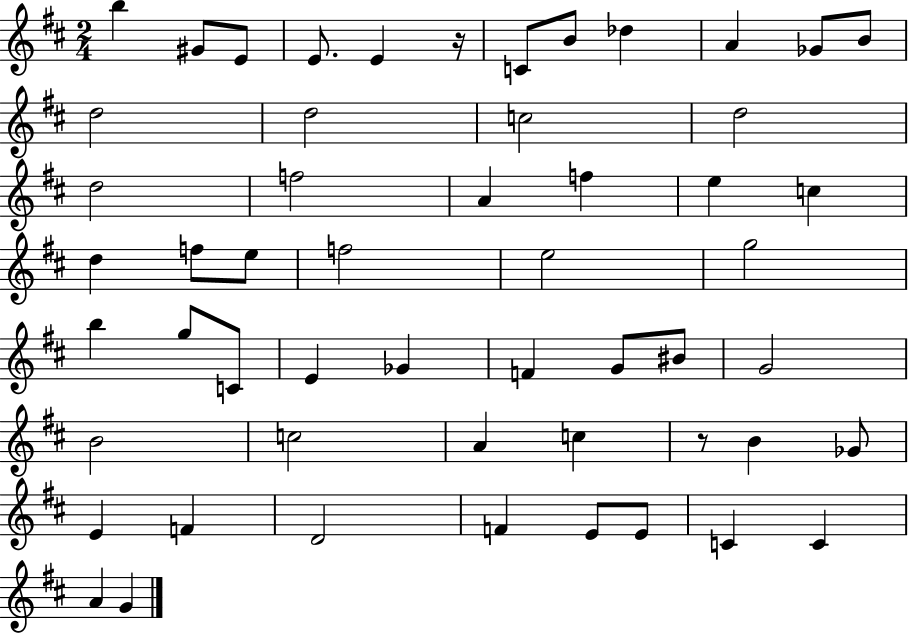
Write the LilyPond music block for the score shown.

{
  \clef treble
  \numericTimeSignature
  \time 2/4
  \key d \major
  b''4 gis'8 e'8 | e'8. e'4 r16 | c'8 b'8 des''4 | a'4 ges'8 b'8 | \break d''2 | d''2 | c''2 | d''2 | \break d''2 | f''2 | a'4 f''4 | e''4 c''4 | \break d''4 f''8 e''8 | f''2 | e''2 | g''2 | \break b''4 g''8 c'8 | e'4 ges'4 | f'4 g'8 bis'8 | g'2 | \break b'2 | c''2 | a'4 c''4 | r8 b'4 ges'8 | \break e'4 f'4 | d'2 | f'4 e'8 e'8 | c'4 c'4 | \break a'4 g'4 | \bar "|."
}